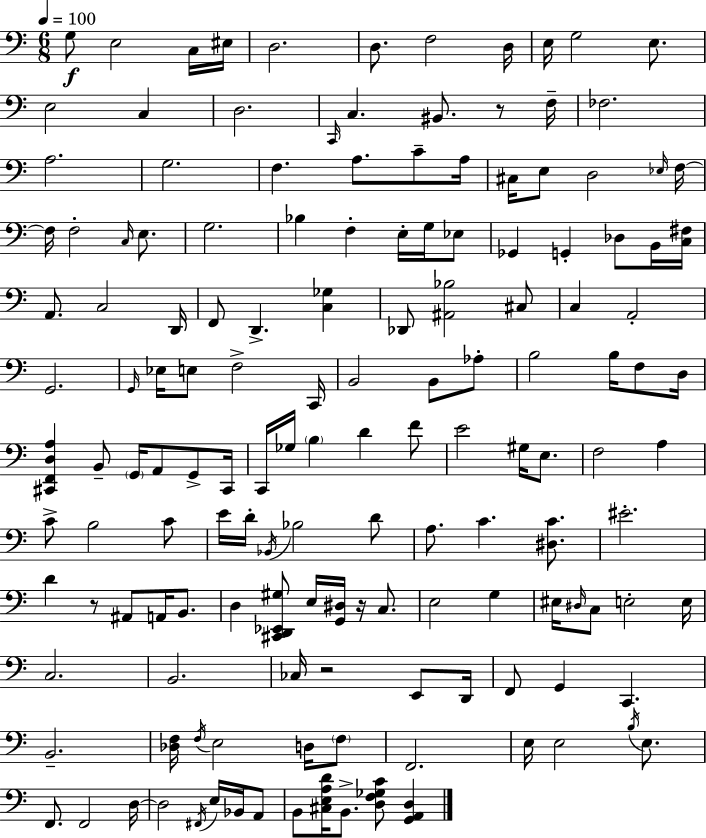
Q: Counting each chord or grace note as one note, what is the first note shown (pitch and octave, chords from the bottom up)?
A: G3